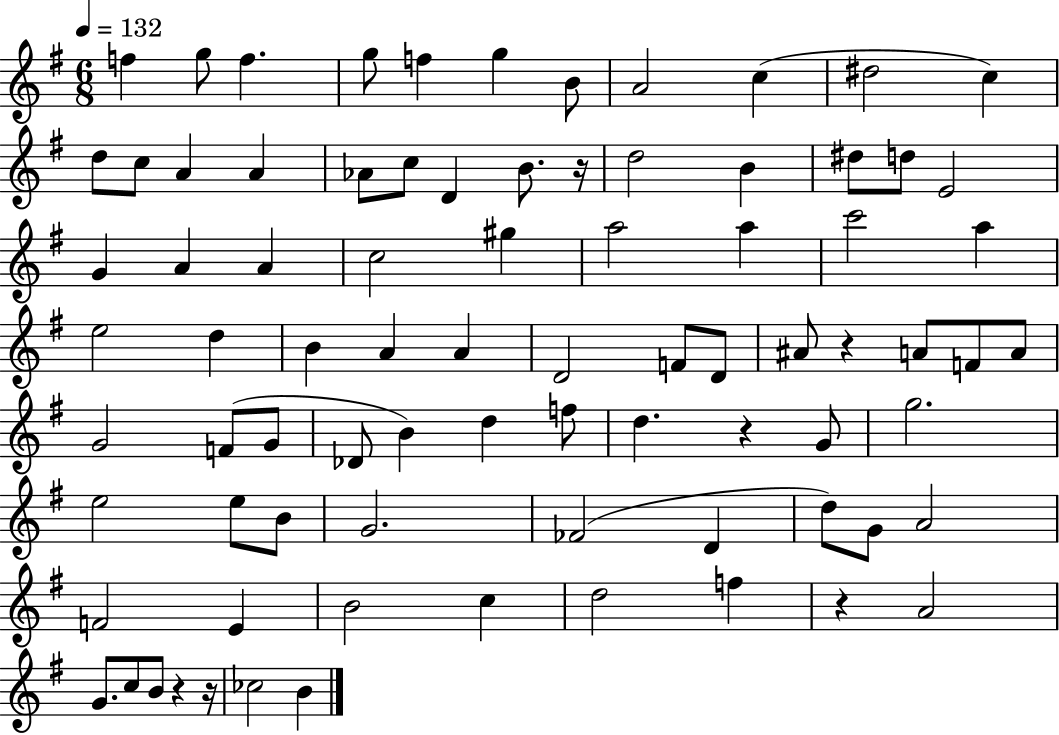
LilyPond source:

{
  \clef treble
  \numericTimeSignature
  \time 6/8
  \key g \major
  \tempo 4 = 132
  f''4 g''8 f''4. | g''8 f''4 g''4 b'8 | a'2 c''4( | dis''2 c''4) | \break d''8 c''8 a'4 a'4 | aes'8 c''8 d'4 b'8. r16 | d''2 b'4 | dis''8 d''8 e'2 | \break g'4 a'4 a'4 | c''2 gis''4 | a''2 a''4 | c'''2 a''4 | \break e''2 d''4 | b'4 a'4 a'4 | d'2 f'8 d'8 | ais'8 r4 a'8 f'8 a'8 | \break g'2 f'8( g'8 | des'8 b'4) d''4 f''8 | d''4. r4 g'8 | g''2. | \break e''2 e''8 b'8 | g'2. | fes'2( d'4 | d''8) g'8 a'2 | \break f'2 e'4 | b'2 c''4 | d''2 f''4 | r4 a'2 | \break g'8. c''8 b'8 r4 r16 | ces''2 b'4 | \bar "|."
}